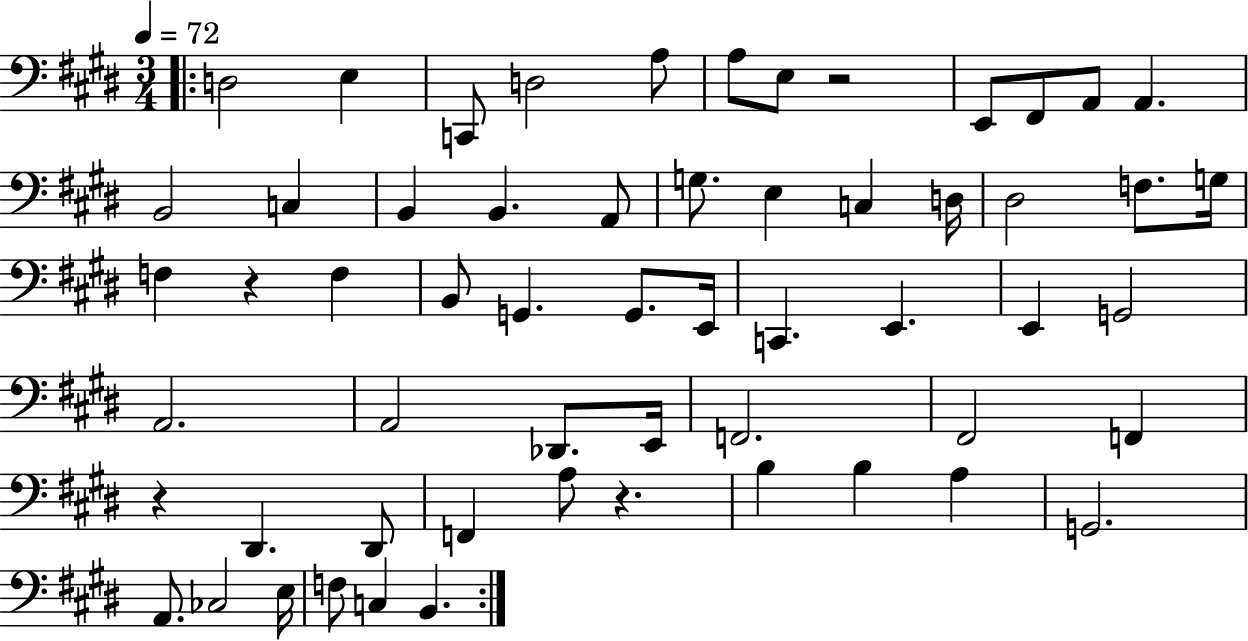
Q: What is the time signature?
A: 3/4